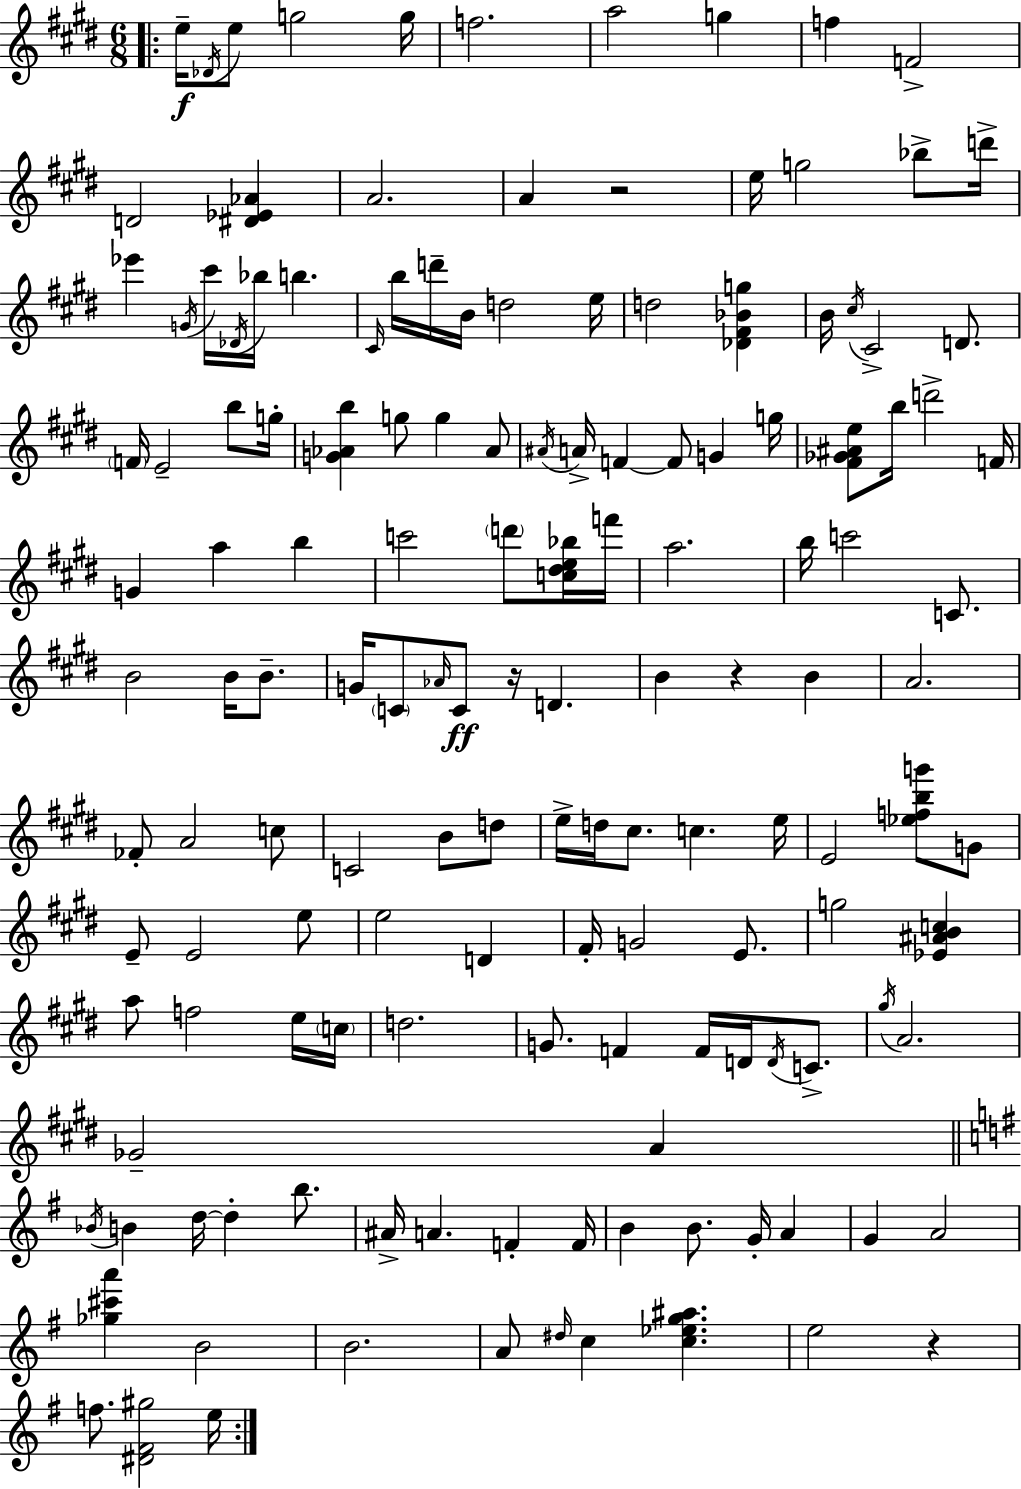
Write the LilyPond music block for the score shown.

{
  \clef treble
  \numericTimeSignature
  \time 6/8
  \key e \major
  \repeat volta 2 { \bar ".|:" e''16--\f \acciaccatura { des'16 } e''8 g''2 g''16 | f''2. | a''2 g''4 | f''4 f'2-> | \break d'2 <dis' ees' aes'>4 | a'2. | a'4 r2 | e''16 g''2 bes''8-> d'''16-> | \break ees'''4 \acciaccatura { g'16 } cis'''16 \acciaccatura { des'16 } bes''16 b''4. | \grace { cis'16 } b''16 d'''16-- b'16 d''2 e''16 | d''2 <des' fis' bes' g''>4 | b'16 \acciaccatura { cis''16 } cis'2-> d'8. | \break \parenthesize f'16 e'2-- b''8 g''16-. | <g' aes' b''>4 g''8 g''4 aes'8 | \acciaccatura { ais'16 } a'16-> f'4~ f'8 g'4 g''16 | <fis' ges' ais' e''>8 b''16 d'''2-> f'16 | \break g'4 a''4 b''4 | c'''2 \parenthesize d'''8 <c'' dis'' e'' bes''>16 f'''16 | a''2. | b''16 c'''2 c'8. | \break b'2 b'16 b'8.-- | g'16 \parenthesize c'8 \grace { aes'16 } c'8\ff r16 d'4. | b'4 r4 b'4 | a'2. | \break fes'8-. a'2 c''8 | c'2 b'8 d''8 | e''16-> d''16 cis''8. c''4. e''16 | e'2 <ees'' f'' b'' g'''>8 g'8 | \break e'8-- e'2 e''8 | e''2 d'4 | fis'16-. g'2 e'8. | g''2 <ees' ais' b' c''>4 | \break a''8 f''2 e''16 \parenthesize c''16 | d''2. | g'8. f'4 f'16 d'16 \acciaccatura { d'16 } c'8.-> | \acciaccatura { gis''16 } a'2. | \break ges'2-- a'4 | \bar "||" \break \key e \minor \acciaccatura { bes'16 } b'4 d''16~ d''4-. b''8. | ais'16-> a'4. f'4-. f'16 | b'4 b'8. g'16-. a'4 | g'4 a'2 | \break <ges'' cis''' a'''>4 b'2 | b'2. | a'8 \grace { dis''16 } c''4 <c'' ees'' g'' ais''>4. | e''2 r4 | \break f''8. <dis' fis' gis''>2 e''16 | }
}